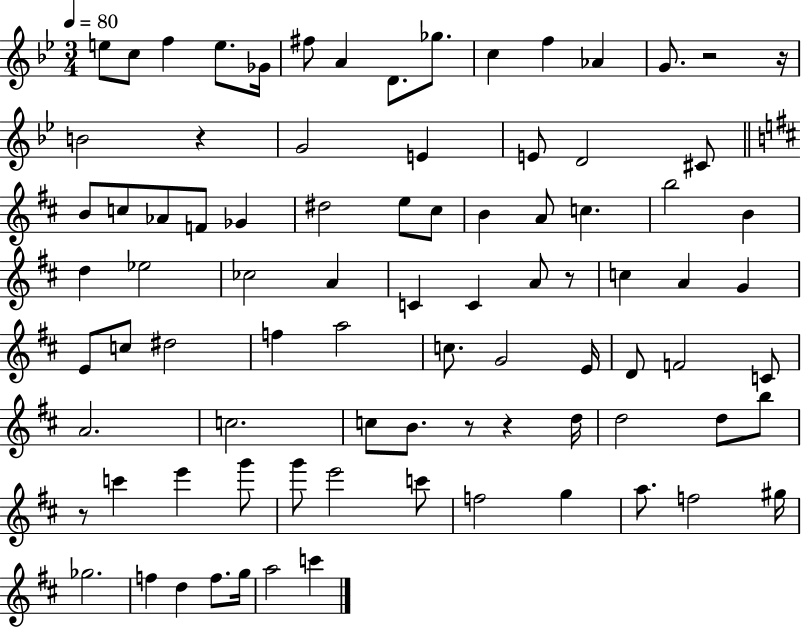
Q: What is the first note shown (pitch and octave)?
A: E5